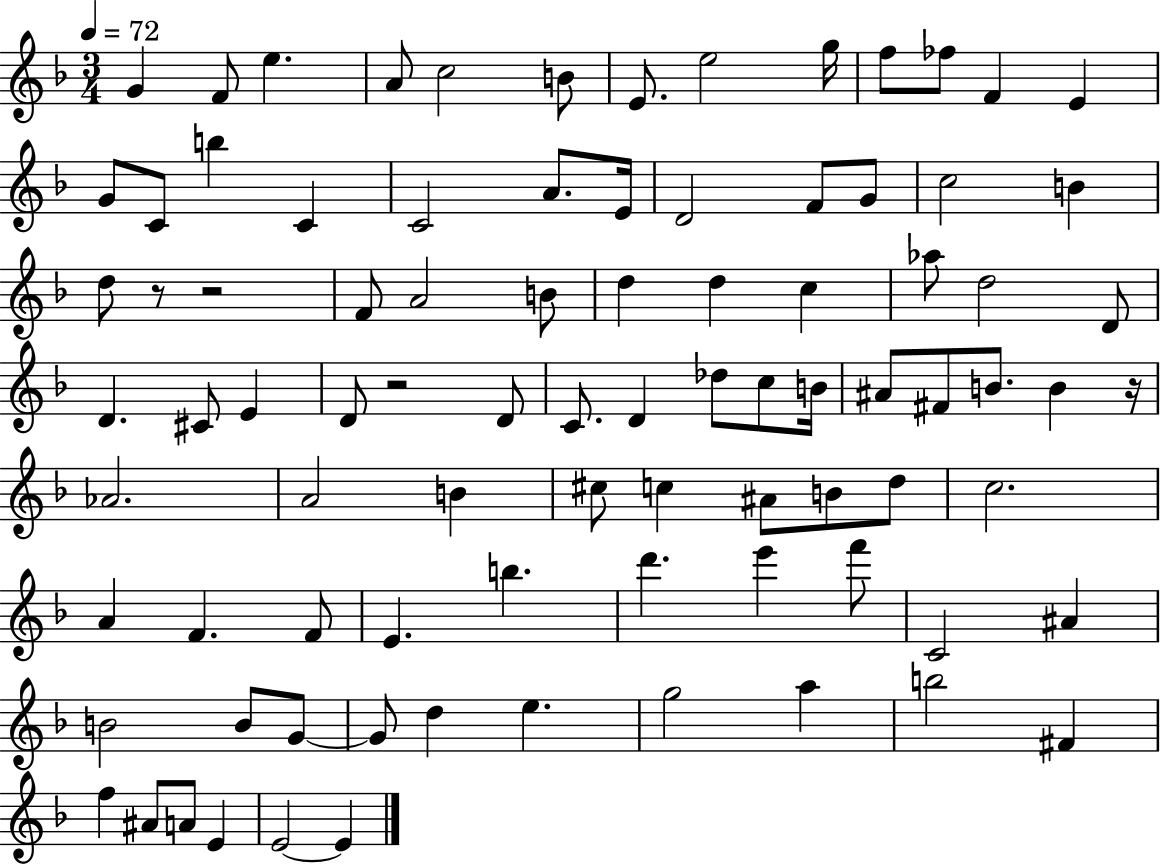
G4/q F4/e E5/q. A4/e C5/h B4/e E4/e. E5/h G5/s F5/e Fb5/e F4/q E4/q G4/e C4/e B5/q C4/q C4/h A4/e. E4/s D4/h F4/e G4/e C5/h B4/q D5/e R/e R/h F4/e A4/h B4/e D5/q D5/q C5/q Ab5/e D5/h D4/e D4/q. C#4/e E4/q D4/e R/h D4/e C4/e. D4/q Db5/e C5/e B4/s A#4/e F#4/e B4/e. B4/q R/s Ab4/h. A4/h B4/q C#5/e C5/q A#4/e B4/e D5/e C5/h. A4/q F4/q. F4/e E4/q. B5/q. D6/q. E6/q F6/e C4/h A#4/q B4/h B4/e G4/e G4/e D5/q E5/q. G5/h A5/q B5/h F#4/q F5/q A#4/e A4/e E4/q E4/h E4/q